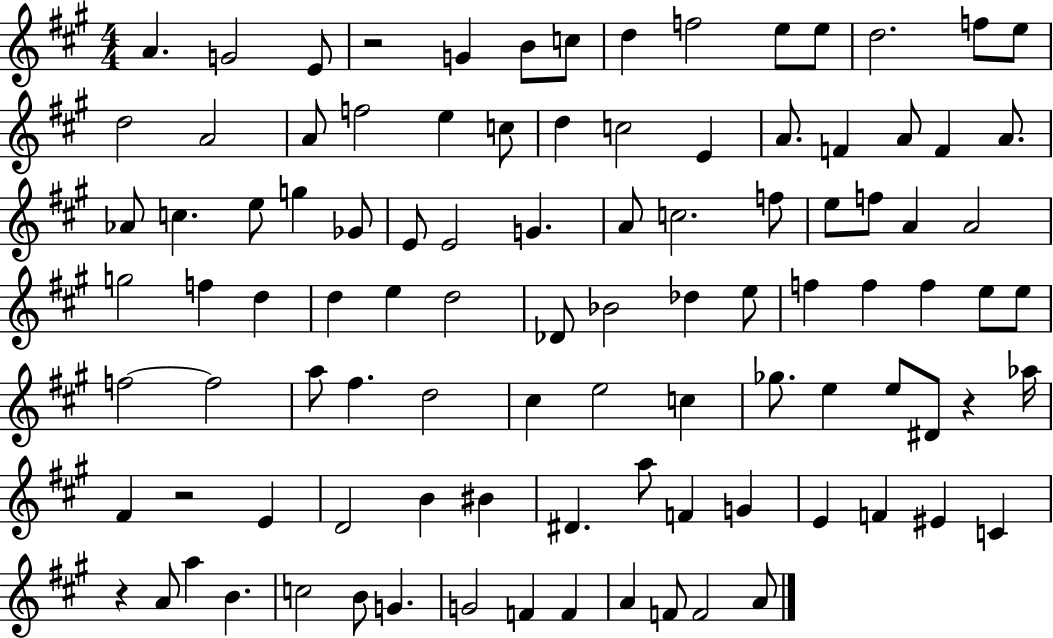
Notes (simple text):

A4/q. G4/h E4/e R/h G4/q B4/e C5/e D5/q F5/h E5/e E5/e D5/h. F5/e E5/e D5/h A4/h A4/e F5/h E5/q C5/e D5/q C5/h E4/q A4/e. F4/q A4/e F4/q A4/e. Ab4/e C5/q. E5/e G5/q Gb4/e E4/e E4/h G4/q. A4/e C5/h. F5/e E5/e F5/e A4/q A4/h G5/h F5/q D5/q D5/q E5/q D5/h Db4/e Bb4/h Db5/q E5/e F5/q F5/q F5/q E5/e E5/e F5/h F5/h A5/e F#5/q. D5/h C#5/q E5/h C5/q Gb5/e. E5/q E5/e D#4/e R/q Ab5/s F#4/q R/h E4/q D4/h B4/q B#4/q D#4/q. A5/e F4/q G4/q E4/q F4/q E#4/q C4/q R/q A4/e A5/q B4/q. C5/h B4/e G4/q. G4/h F4/q F4/q A4/q F4/e F4/h A4/e